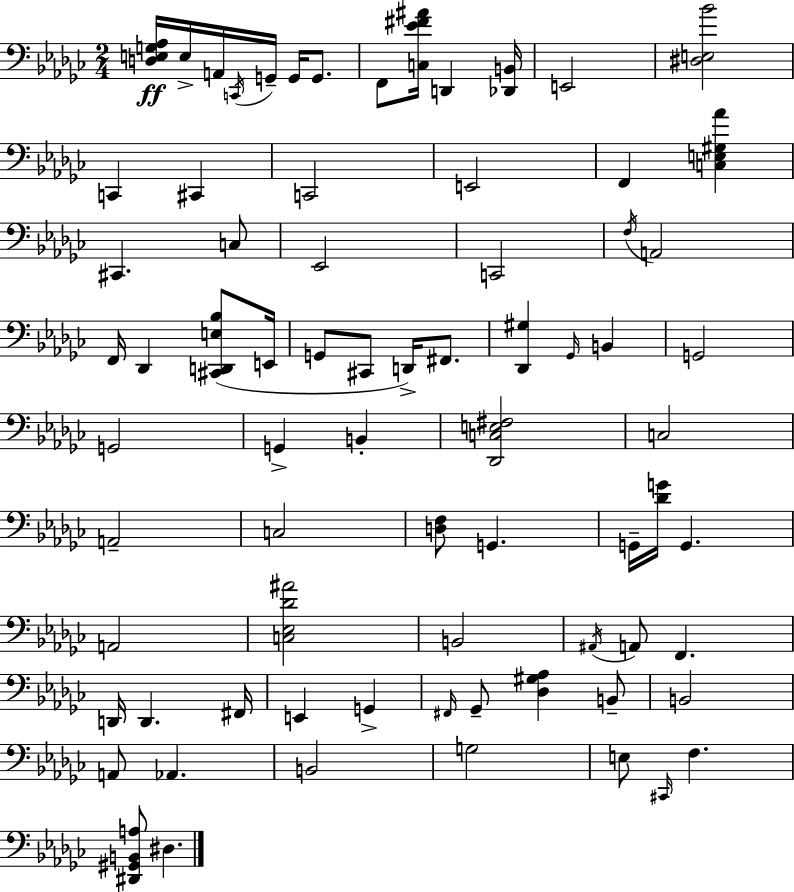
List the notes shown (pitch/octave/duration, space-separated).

[D3,E3,G3,Ab3]/s E3/s A2/s {C2/s} G2/s G2/s G2/e. F2/e [C3,Eb4,F#4,A#4]/s D2/q [Db2,B2]/s E2/h [D#3,E3,Bb4]/h C2/q C#2/q C2/h E2/h F2/q [C3,E3,G#3,Ab4]/q C#2/q. C3/e Eb2/h C2/h {F3/s} A2/h F2/s Db2/q [C#2,D2,E3,Bb3]/e E2/s G2/e C#2/e D2/s F#2/e. [Db2,G#3]/q {Gb2/s} B2/q G2/h G2/h G2/q B2/q [Db2,C3,E3,F#3]/h C3/h A2/h C3/h [D3,F3]/e G2/q. G2/s [Db4,G4]/s G2/q. A2/h [C3,Eb3,Db4,A#4]/h B2/h {A#2/s} A2/e F2/q. D2/s D2/q. F#2/s E2/q G2/q {F#2/s} Gb2/e [Db3,G#3,Ab3]/q B2/e B2/h A2/e Ab2/q. B2/h G3/h E3/e {C#2/s} F3/q. [D#2,G#2,B2,A3]/e D#3/q.